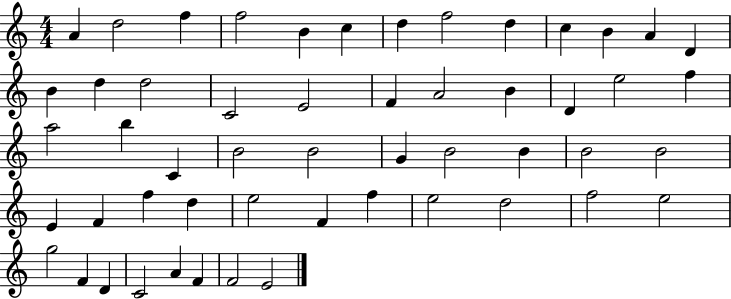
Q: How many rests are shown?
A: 0